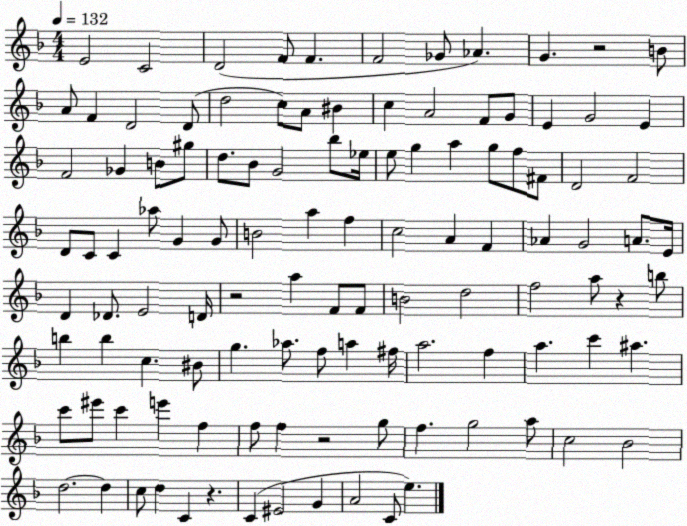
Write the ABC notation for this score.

X:1
T:
M:4/4
L:1/8
Q:1/4=132
K:F
E4 C4 | (D4 F F3 | F4 _G _A3) | G3 z4 =B |
A F2 D4 (D | d4 c) A ^B2 | c2 A4 F G | E2 G4 E2 |
F4 _G2 =B ^g | d3/2 B G4 b _e/2 | e g2 a2 g f ^F | D4 F4 |
D C C2 _a G2 G | =B4 a2 f2 | c4 A2 F2 | _A2 G4 =A3/2 E/2 |
D2 _D3/2 E4 =D/2 | z4 a2 F F | =B4 d4 | f4 a z2 =b |
=b2 =b2 c3 ^B | g3 _a3/2 f =a2 ^f/2 | a6 f2 | a3 c'2 ^a3 |
c' ^e' c'2 =e'2 f2 | f f2 z4 g | f3 g4 a | c4 B4 |
d6- d2 | c d2 C2 z3 | (C2 ^E4 G2 | A4 C e3) |]